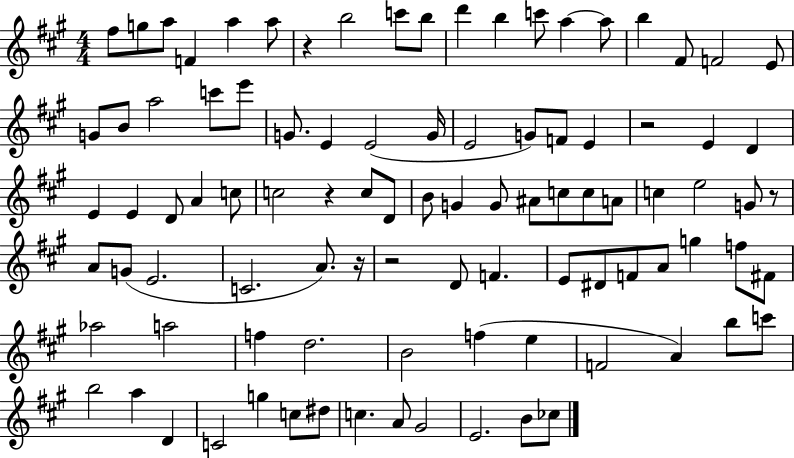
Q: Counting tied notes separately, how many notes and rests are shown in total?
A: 95